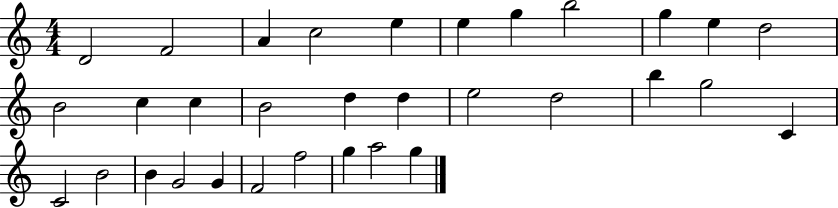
{
  \clef treble
  \numericTimeSignature
  \time 4/4
  \key c \major
  d'2 f'2 | a'4 c''2 e''4 | e''4 g''4 b''2 | g''4 e''4 d''2 | \break b'2 c''4 c''4 | b'2 d''4 d''4 | e''2 d''2 | b''4 g''2 c'4 | \break c'2 b'2 | b'4 g'2 g'4 | f'2 f''2 | g''4 a''2 g''4 | \break \bar "|."
}